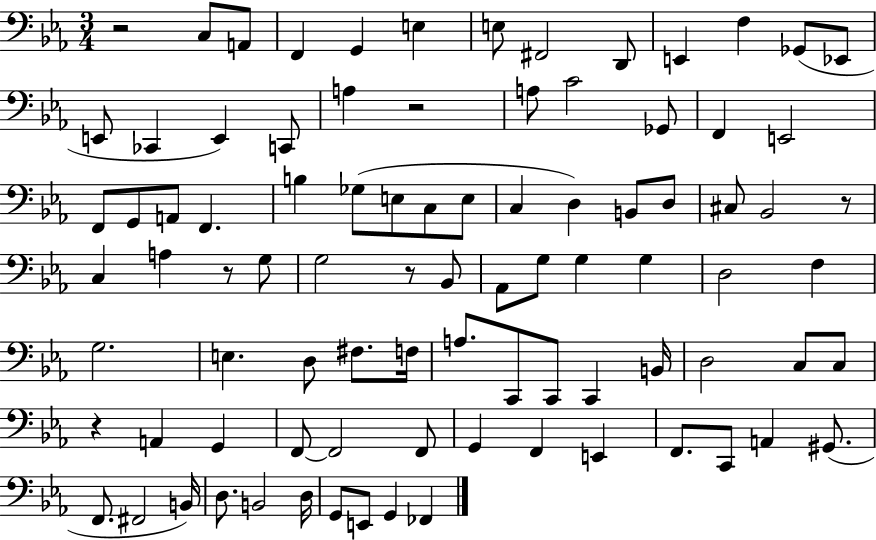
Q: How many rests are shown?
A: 6